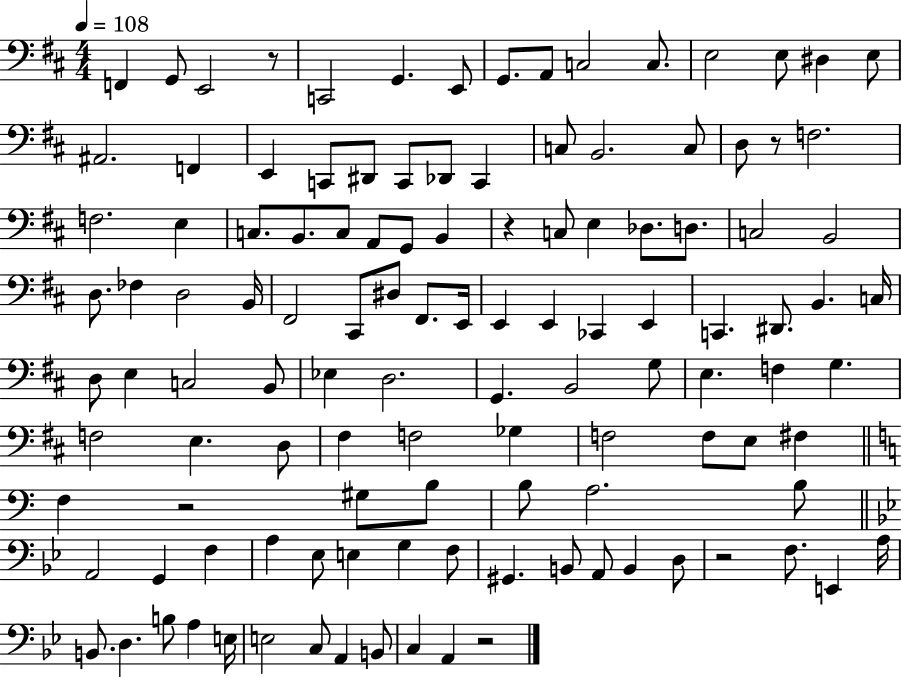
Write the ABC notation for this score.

X:1
T:
M:4/4
L:1/8
Q:1/4=108
K:D clef=bass
=F,,2 G,, E,,4 z | =C,,4 G,,3 E,, | G,,3/2 A,, =C,4 =C,3/2 | E,4 E, ^D,2 E, |
^A,,6 =F,,2 | E,,2 =C,, ^D,, =C,, _D,, =C,,2 | =C, B,,6 =C, | D, z =F,6 |
=F,6 E,2 | =C,3/2 B,,3/2 =C, A,, G,, B,,2 | z2 =C, E,2 _D,3/2 =D,3/2 | =C,4 B,,4 |
D,3/2 _F,2 D,4 B,,/2 | F,,4 C,, ^D, F,,3/2 E,,/2 | E,,2 E,,2 _C,,2 E,,2 | =C,,3 ^D,,3/2 B,,3 =C,/2 |
D, E,2 =C,4 B,, | _E,2 D,6 | G,,3 B,,4 G, | E,3 =F,2 G,3 |
=F,4 E,3 D, | F,2 =F,4 _G,2 | =F,4 =F, E, ^F,2 ||
K:Am clef=bass
F,2 z4 ^G, B, | B, A,6 B, ||
K:Bb clef=bass
A,,4 G,,2 F,2 | A,2 E, =E,2 G,2 F, | ^G,,3 =B,, A,, =B,,2 D, | z4 F,3/2 =E,,2 A,/2 |
=B,,3/2 D,3 =B, A,2 =E,/2 | =E,4 C, A,,2 =B,, | C,2 A,,2 z4 |]